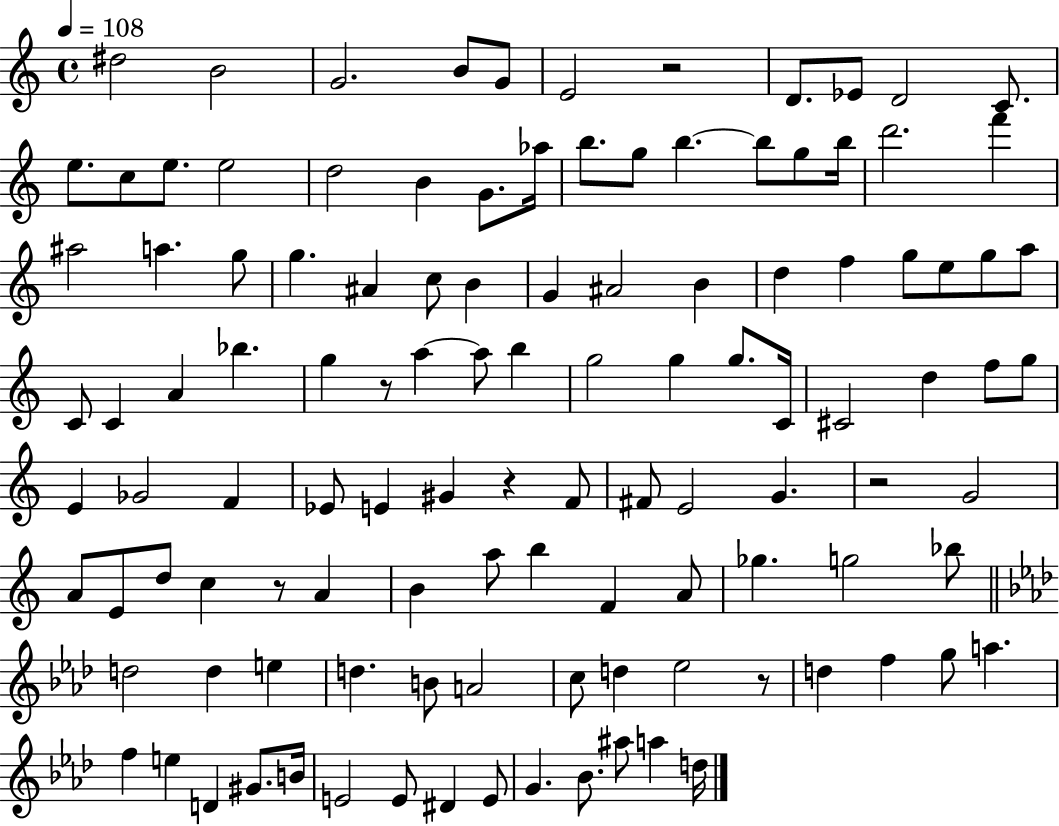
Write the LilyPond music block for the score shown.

{
  \clef treble
  \time 4/4
  \defaultTimeSignature
  \key c \major
  \tempo 4 = 108
  dis''2 b'2 | g'2. b'8 g'8 | e'2 r2 | d'8. ees'8 d'2 c'8. | \break e''8. c''8 e''8. e''2 | d''2 b'4 g'8. aes''16 | b''8. g''8 b''4.~ b''8 g''8 b''16 | d'''2. f'''4 | \break ais''2 a''4. g''8 | g''4. ais'4 c''8 b'4 | g'4 ais'2 b'4 | d''4 f''4 g''8 e''8 g''8 a''8 | \break c'8 c'4 a'4 bes''4. | g''4 r8 a''4~ a''8 b''4 | g''2 g''4 g''8. c'16 | cis'2 d''4 f''8 g''8 | \break e'4 ges'2 f'4 | ees'8 e'4 gis'4 r4 f'8 | fis'8 e'2 g'4. | r2 g'2 | \break a'8 e'8 d''8 c''4 r8 a'4 | b'4 a''8 b''4 f'4 a'8 | ges''4. g''2 bes''8 | \bar "||" \break \key aes \major d''2 d''4 e''4 | d''4. b'8 a'2 | c''8 d''4 ees''2 r8 | d''4 f''4 g''8 a''4. | \break f''4 e''4 d'4 gis'8. b'16 | e'2 e'8 dis'4 e'8 | g'4. bes'8. ais''8 a''4 d''16 | \bar "|."
}